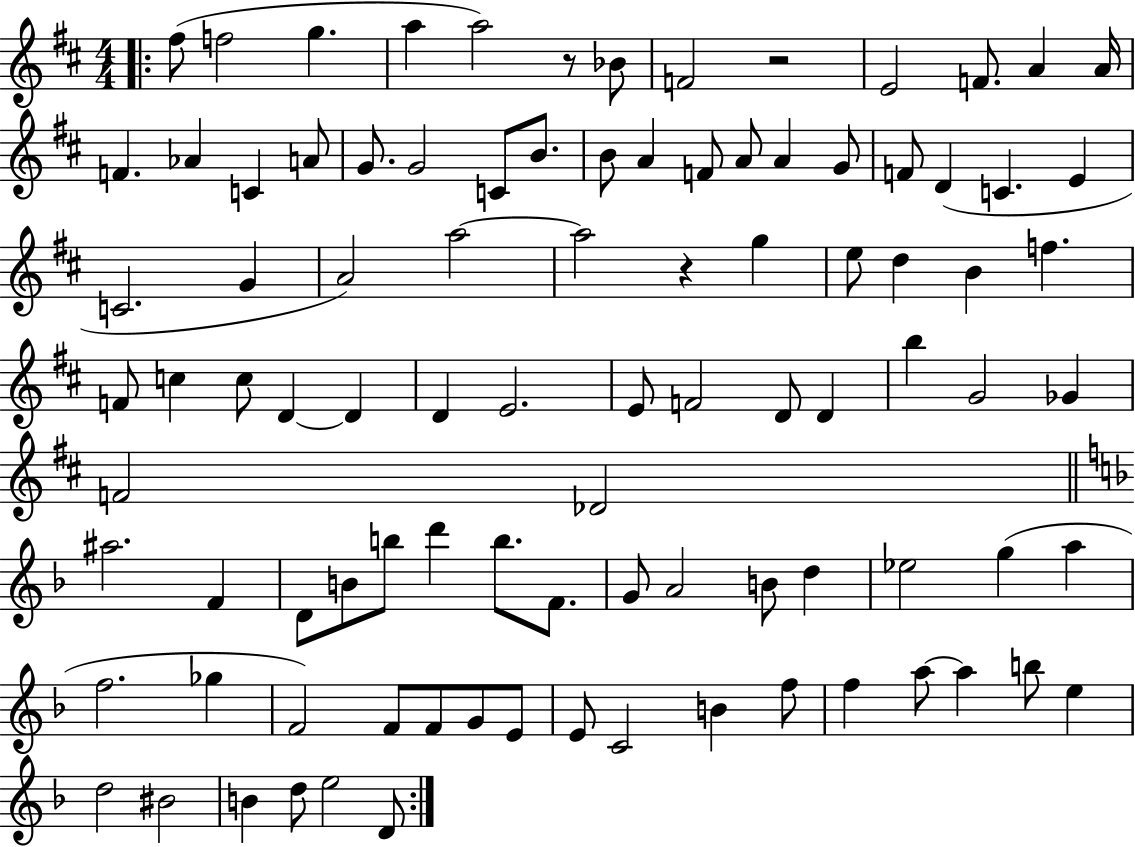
{
  \clef treble
  \numericTimeSignature
  \time 4/4
  \key d \major
  \repeat volta 2 { \bar ".|:" fis''8( f''2 g''4. | a''4 a''2) r8 bes'8 | f'2 r2 | e'2 f'8. a'4 a'16 | \break f'4. aes'4 c'4 a'8 | g'8. g'2 c'8 b'8. | b'8 a'4 f'8 a'8 a'4 g'8 | f'8 d'4( c'4. e'4 | \break c'2. g'4 | a'2) a''2~ | a''2 r4 g''4 | e''8 d''4 b'4 f''4. | \break f'8 c''4 c''8 d'4~ d'4 | d'4 e'2. | e'8 f'2 d'8 d'4 | b''4 g'2 ges'4 | \break f'2 des'2 | \bar "||" \break \key d \minor ais''2. f'4 | d'8 b'8 b''8 d'''4 b''8. f'8. | g'8 a'2 b'8 d''4 | ees''2 g''4( a''4 | \break f''2. ges''4 | f'2) f'8 f'8 g'8 e'8 | e'8 c'2 b'4 f''8 | f''4 a''8~ a''4 b''8 e''4 | \break d''2 bis'2 | b'4 d''8 e''2 d'8 | }
}